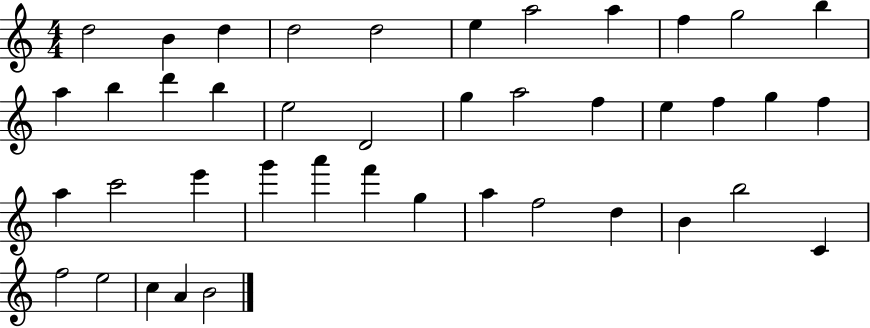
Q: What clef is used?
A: treble